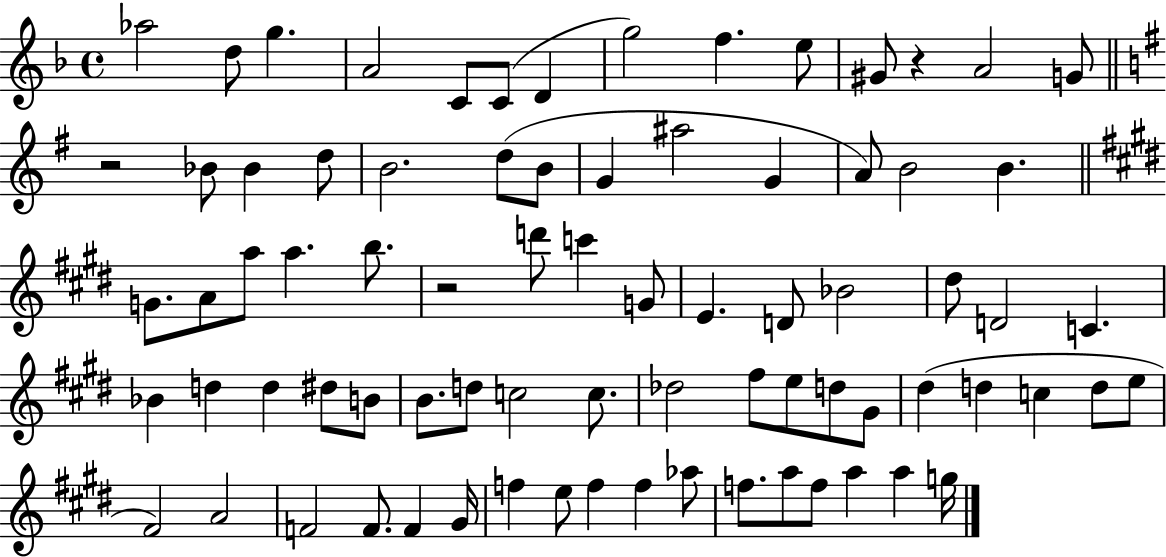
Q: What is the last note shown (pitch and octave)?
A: G5